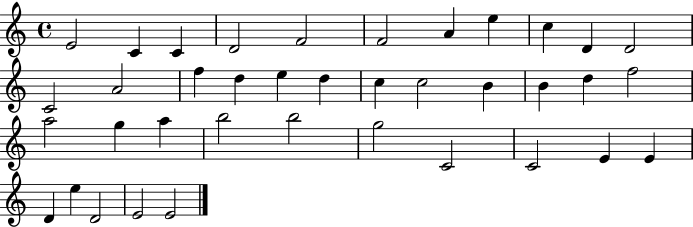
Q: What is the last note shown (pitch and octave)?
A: E4